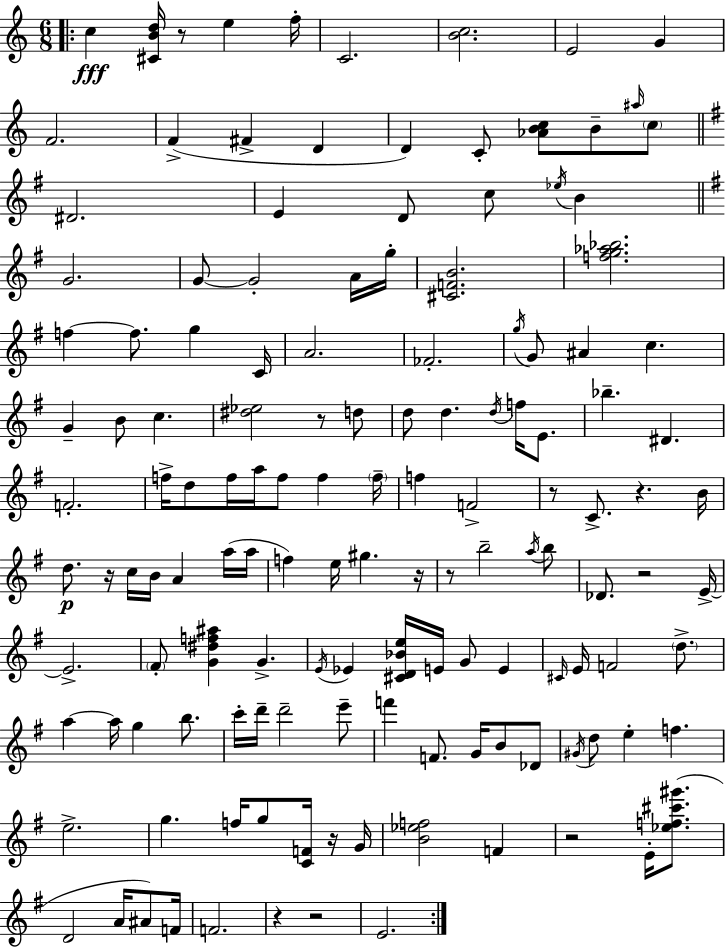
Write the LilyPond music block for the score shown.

{
  \clef treble
  \numericTimeSignature
  \time 6/8
  \key c \major
  \repeat volta 2 { \bar ".|:" c''4\fff <cis' b' d''>16 r8 e''4 f''16-. | c'2. | <b' c''>2. | e'2 g'4 | \break f'2. | f'4->( fis'4-> d'4 | d'4) c'8-. <aes' b' c''>8 b'8-- \grace { ais''16 } \parenthesize c''8 | \bar "||" \break \key g \major dis'2. | e'4 d'8 c''8 \acciaccatura { ees''16 } b'4 | \bar "||" \break \key e \minor g'2. | g'8~ g'2-. a'16 g''16-. | <cis' f' b'>2. | <f'' g'' aes'' bes''>2. | \break f''4~ f''8. g''4 c'16 | a'2. | fes'2.-. | \acciaccatura { g''16 } g'8 ais'4 c''4. | \break g'4-- b'8 c''4. | <dis'' ees''>2 r8 d''8 | d''8 d''4. \acciaccatura { d''16 } f''16 e'8. | bes''4.-- dis'4. | \break f'2.-. | f''16-> d''8 f''16 a''16 f''8 f''4 \parenthesize f''16-- | f''4 f'2-> | r8 c'8.-> r4. b'16 | \break d''8.\p r16 c''16 b'16 a'4 a''16( a''16 | f''4) e''16 gis''4. r16 | r8 b''2-- \acciaccatura { a''16 } b''8 | des'8. r2 e'16->~ | \break e'2.-> | \parenthesize fis'8-. <g' dis'' f'' ais''>4 g'4.-> | \acciaccatura { e'16 } ees'4 <cis' d' bes' e''>16 e'16 g'8 e'4 | \grace { cis'16 } e'16 f'2 \parenthesize d''8.-> | \break a''4~ a''16 g''4 b''8. | c'''16-. d'''16-- d'''2-- e'''8-- | f'''4 f'8. g'16 b'8 des'8 | \acciaccatura { gis'16 } d''8 e''4-. f''4. | \break e''2.-> | g''4. f''16 g''8 <c' f'>16 r16 g'16 | <b' ees'' f''>2 f'4 | r2 e'16-. <ees'' f'' cis''' gis'''>8.( | \break d'2 a'16 ais'8) f'16 | f'2. | r4 r2 | e'2. | \break }
}